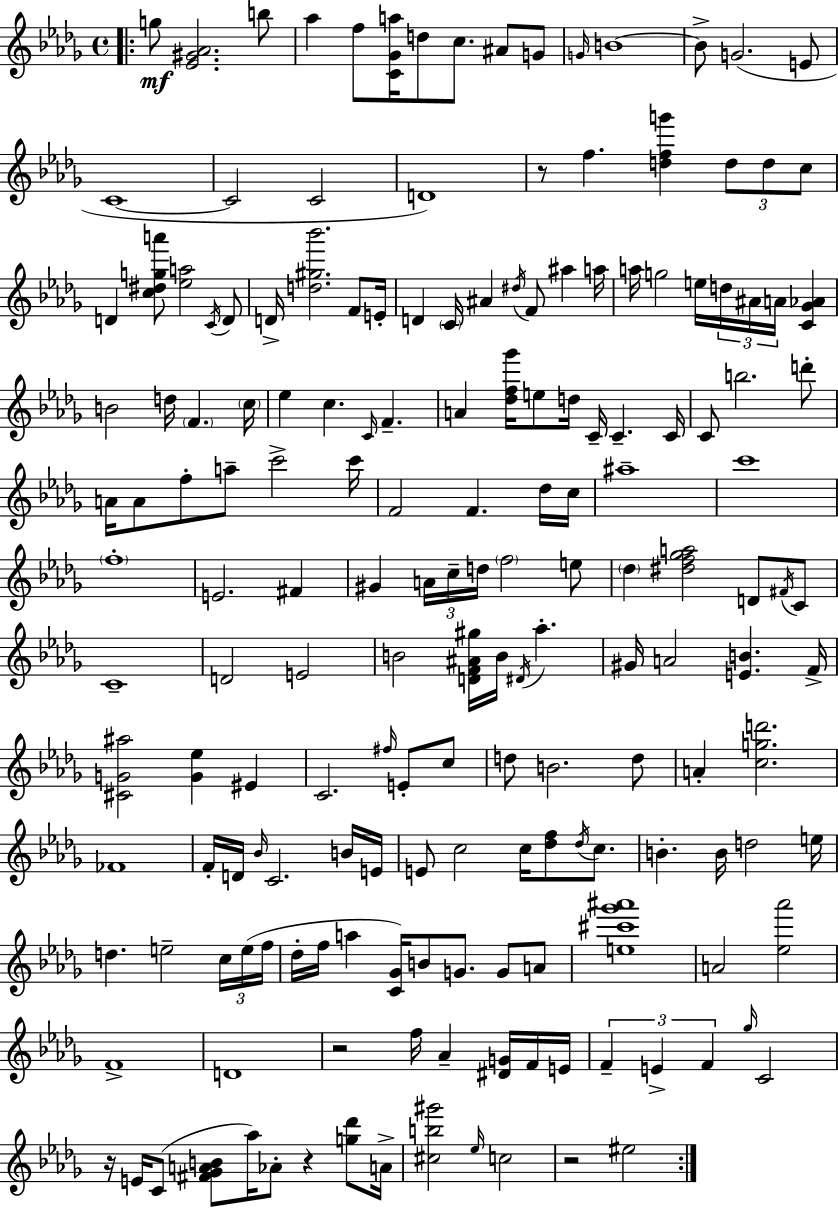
G5/e [Eb4,G#4,Ab4]/h. B5/e Ab5/q F5/e [C4,Gb4,A5]/s D5/e C5/e. A#4/e G4/e {G4/s} B4/w B4/e G4/h. E4/e C4/w C4/h C4/h D4/w R/e F5/q. [D5,F5,G6]/q 3(D5/e D5/e C5/e) D4/q [C5,D#5,G5,A6]/e [Eb5,A5]/h {C4/s} D4/e D4/s [D5,G#5,Bb6]/h. F4/e E4/s D4/q C4/s A#4/q {D#5/s} F4/e A#5/q A5/s A5/s G5/h E5/s 3(D5/s A#4/s A4/s) [C4,Gb4,Ab4]/q B4/h D5/s F4/q. C5/s Eb5/q C5/q. {C4/s} F4/q. A4/q [Db5,F5,Gb6]/s E5/e D5/s C4/s C4/q. C4/s C4/e B5/h. D6/e A4/s A4/e F5/e A5/e C6/h C6/s F4/h F4/q. Db5/s C5/s A#5/w C6/w F5/w E4/h. F#4/q G#4/q 3(A4/s C5/s D5/s) F5/h E5/e Db5/q [D#5,F5,Gb5,A5]/h D4/e {F#4/s} C4/e C4/w D4/h E4/h B4/h [D4,F4,A#4,G#5]/s B4/s {D#4/s} Ab5/q. G#4/s A4/h [E4,B4]/q. F4/s [C#4,G4,A#5]/h [G4,Eb5]/q E#4/q C4/h. {F#5/s} E4/e C5/e D5/e B4/h. D5/e A4/q [C5,G5,D6]/h. Fb4/w F4/s D4/s {Bb4/s} C4/h. B4/s E4/s E4/e C5/h C5/s [Db5,F5]/e {Db5/s} C5/e. B4/q. B4/s D5/h E5/s D5/q. E5/h 3(C5/s E5/s F5/s) Db5/s F5/s A5/q [C4,Gb4]/s B4/e G4/e. G4/e A4/e [E5,C#6,Gb6,A#6]/w A4/h [Eb5,Ab6]/h F4/w D4/w R/h F5/s Ab4/q [D#4,G4]/s F4/s E4/s 3(F4/q E4/q F4/q) {Gb5/s} C4/h R/s E4/s C4/e [F#4,Gb4,A4,B4]/e Ab5/s Ab4/e R/q [G5,Db6]/e A4/s [C#5,B5,G#6]/h {Eb5/s} C5/h R/h E#5/h